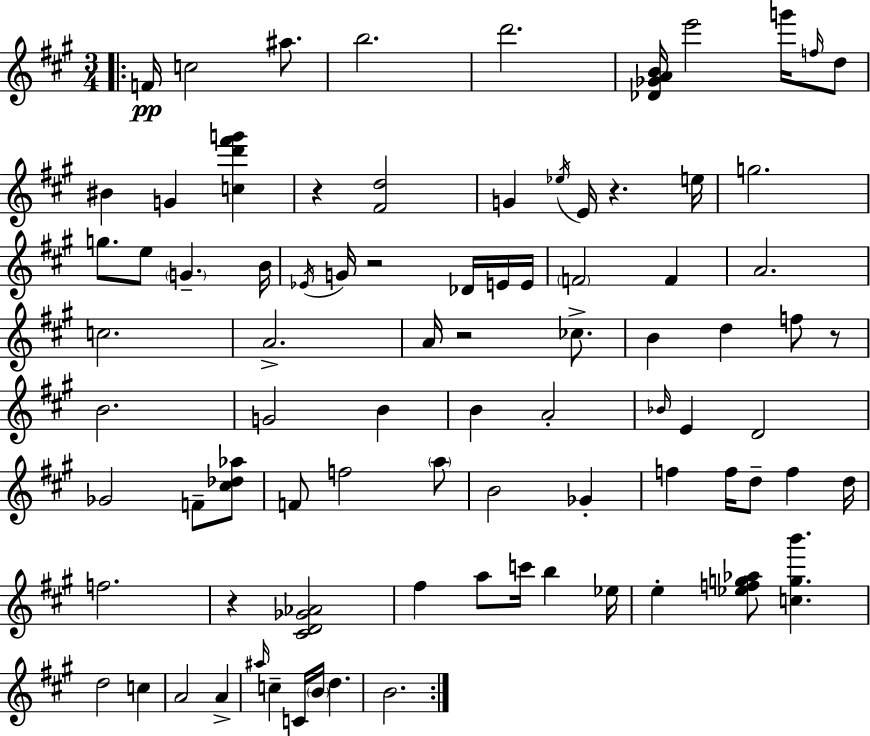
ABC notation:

X:1
T:
M:3/4
L:1/8
K:A
|: !pp!=F/2 =c4 ^a3/2 | b6 | d'6 | [_D_GAB]/2 e'4 =g'/2 {=f/2} =d |
^B2 =G2 [=cd'f'=g']2 | z2 [Fd]4 | =G2 {/_e/2} =E/2 z3 =e/2 | =g6 |
=g3/2 e !tenuto!=G3 B/2 | {/_E/2} =G/2 z4 _D/2 =E/2 =E/2 | =F4 =F2 | A6 |
=c6 | !accent!A6 | A/2 z4 !accent!_c3/2 | B2 d2 =f z |
B6 | =G4 B2 | B2 .A4 | {_B/2} E2 D4 |
_G4 !tenuto!=F [c_d_a] | =F =f4 a | B4 ._G2 | =f2 =f/2 !tenuto!d =f2 d/2 |
=f6 | z2 [CD_G_A]4 | f2 a =c'/2 b2 _e/2 | .e2 [_e=f=g_a] [=c=gb']3 |
d4 =c2 | A4 !accent!A2 | {^a/2} !tenuto!=c2 =C/2 B/2 d3 | B6 :|